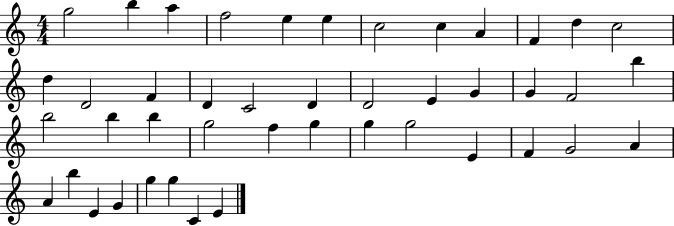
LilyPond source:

{
  \clef treble
  \numericTimeSignature
  \time 4/4
  \key c \major
  g''2 b''4 a''4 | f''2 e''4 e''4 | c''2 c''4 a'4 | f'4 d''4 c''2 | \break d''4 d'2 f'4 | d'4 c'2 d'4 | d'2 e'4 g'4 | g'4 f'2 b''4 | \break b''2 b''4 b''4 | g''2 f''4 g''4 | g''4 g''2 e'4 | f'4 g'2 a'4 | \break a'4 b''4 e'4 g'4 | g''4 g''4 c'4 e'4 | \bar "|."
}